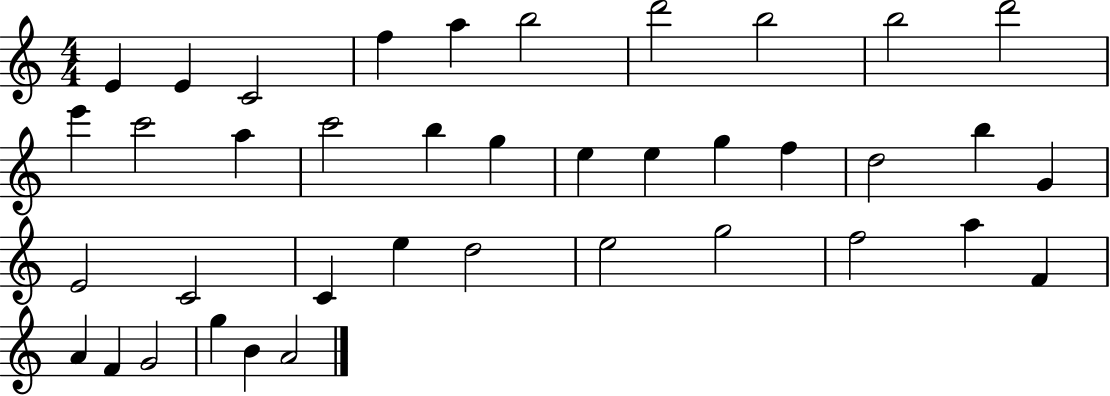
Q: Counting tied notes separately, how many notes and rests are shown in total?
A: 39